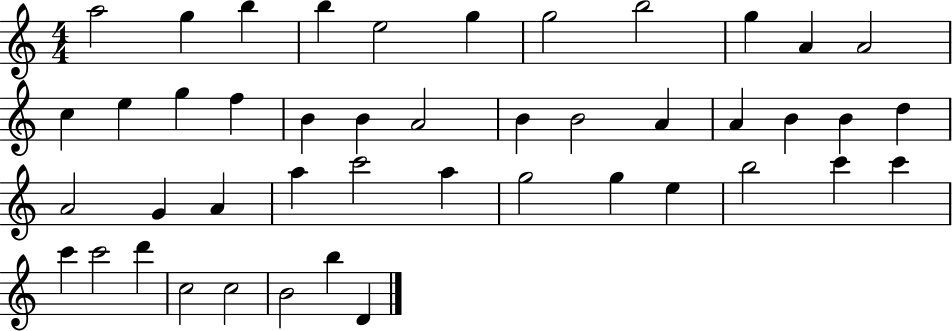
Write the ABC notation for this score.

X:1
T:
M:4/4
L:1/8
K:C
a4 g2 b2 | b2 e4 g2 | g4 b4 | g2 A2 A4 |
c2 e2 g2 f2 | B2 B2 A4 | B2 B4 A2 | A2 B2 B2 d2 |
A4 G2 A2 | a2 c'4 a2 | g4 g2 e2 | b4 c'2 c'2 |
c'2 c'4 d'2 | c4 c4 | B4 b2 D2 |]